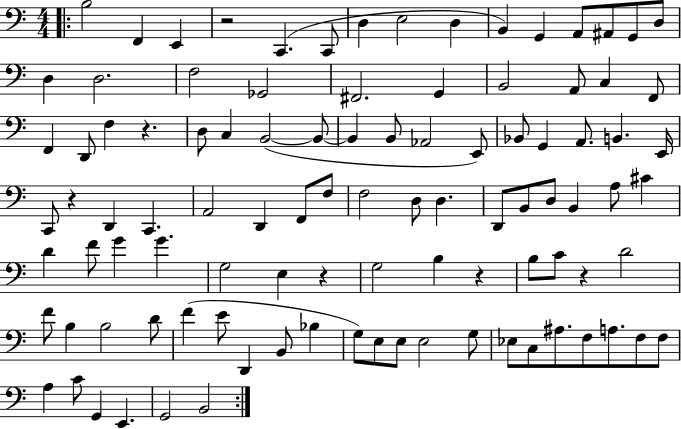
X:1
T:
M:4/4
L:1/8
K:C clef=bass
|: B,4 F,,2 E,,2 | z4 (C,,3 C,, | D,2 E,4 D,2 | B,,2) G,,2 A,, ^A,, G,, D, |
D,2 D,6 | F,4 _G,,4 | ^F,,6 G,,2 | B,,4 A,, C,2 F,, |
F,,2 D,, F,2 z3 | D, C,2 (B,,4- B,,- | B,,2 B,, _A,,4 E,,) | _B,, G,,2 A,,3/2 =B,,3 E,,/2 |
C,, z2 D,,2 C,,3 | A,,4 D,,2 F,, F, | F,4 D, D,3 | D,, B,, D, B,,2 A, ^C2 |
D2 F G2 G3 | G,4 E,2 z2 | G,4 B,2 z2 | B, C z2 D4 |
F B,2 B,4 D | (F2 E D,,2 B,, _B,2 | G,) E, E, E,4 G, | _E, C, ^A,3/2 F, =A,3/2 F, F, |
A,2 C G,,2 E,,3 | G,,4 B,,4 :|